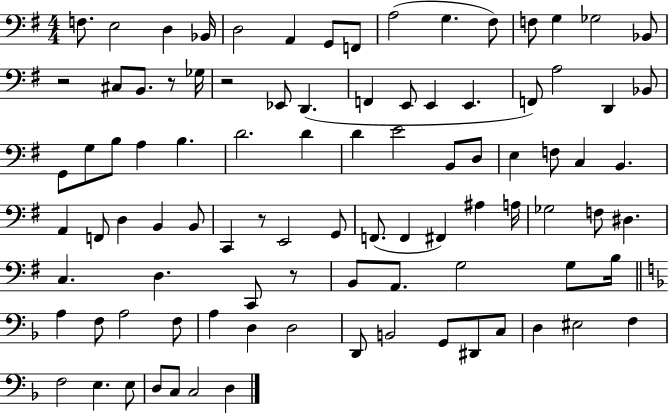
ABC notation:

X:1
T:
M:4/4
L:1/8
K:G clef=bass
=F,3/2 E,4 D,2 _B,,/2 | D,4 A,,2 G,, =F,, | (A,4 G,3 F,) | =F, G,2 _G,4 _B,, |
z4 ^C, B,,3/2 z _G,/2 | z4 _E,, (D,,3 | =F,,2 E,, E,,2 E,,3 | =F,,) A,4 D,,2 _B,, |
G,, G, B, A,2 B,3 | D6 D2 | D2 E4 B,, D, | E,2 =F, C,2 B,,3 |
A,,2 =F,, D,2 B,,2 B,, | C,,2 z E,,4 G,, | (=F,,3/2 =F,,2 ^F,,2) ^A,2 =A,/2 | _G,4 =F, ^D,3 |
C,3 D,3 C,, z | B,, A,,3/2 G,4 G, B,/2 ||
K:Dm clef=bass
A,2 F, A,4 F, | A,2 D,2 D,4 | D,, =B,,4 G,, ^D,, C, | D,2 ^E,4 F,2 |
F,4 E,3 E, | D, C, C,4 D,2 |]